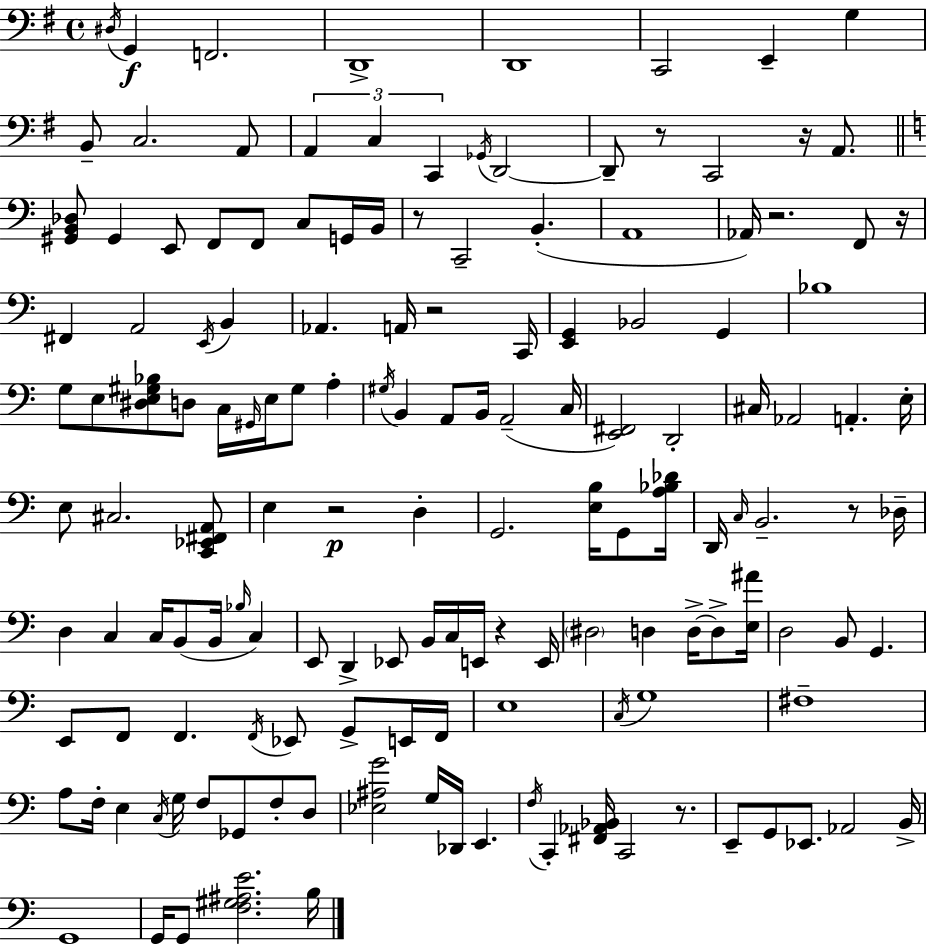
X:1
T:
M:C
L:1/8
K:Em clef=bass
{/^D,/2} !f!G,,2 =F,,6 | !accent!D,,8 | D,,8 | C,,4 !tenuto!E,,2 G,2 |
!tenuto!B,, C,6 A,, | (3A,,2 C,2 C,,2 {/_G,,/2} D,,4- | !tenuto!D,, z C,,4 z/2 A,,3/2 ||
K:Am clef=bass
[^G,,B,,_D,] ^G,,2 E,, F,, F,, C, =G,,/2 B,,/2 | z !tenuto!C,,4 (.B,,3 | A,,8 | _A,,/2) z6 F,, z/2 |
^F,,2 A,,4 {/E,,/2} B,,2 | _A,,3 =A,,/2 z4 C,,/2 | [E,,G,,]2 _B,,4 G,,2 | _B,8 |
G, E, [^D,E,^G,_B,] =D, C,/2 {^G,,/2} E,/2 ^G, .A,2 | {/^G,/2} B,,2 A,, B,,/2 (!tenuto!A,,4 C,/2 | [E,,^F,,]4) .D,,4 | ^C,/2 _A,,4 .=A,,3 .E,/2 |
E, ^C,6 [=C,,_E,,^F,,A,,] | E,2 !p!z4 .D,2 | G,,6 [E,B,]/2 G,, [A,_B,_D]/2 | D,,/2 {C,/2} !tenuto!B,,6 z !tenuto!_D,/2 |
D,2 C,2 C,/2 (B,, B,,/2 {_B,/2} C,2) | E,, !accent!D,,2 _E,, B,,/2 C,/2 =E,,/2 z2 =E,,/2 | ^D,4 =D,2 !accent!=D,/2- !accent!=D, [E,^A]/2 | D,4 B,, G,,3 |
E,, F,, F,,3 {/F,,/2} _E,, !accent!G,, =E,,/2 F,,/2 | E,8 | {/C,/2} G,8 | !tenuto!^F,8 |
A, .F,/2 E,2 {/C,/2} G,/2 F, _G,, .F, D, | [_E,^A,G]4 G,/2 _D,,/2 =E,,3 | {/F,/2} .C,,2 [^F,,_A,,_B,,]/2 C,,4 z3/2 | !tenuto!E,, G,, _E,,3/2 _A,,4 !accent!B,,/2 |
G,,8 | G,,/2 G,, [F,^G,^A,E]6 B,/2 |]